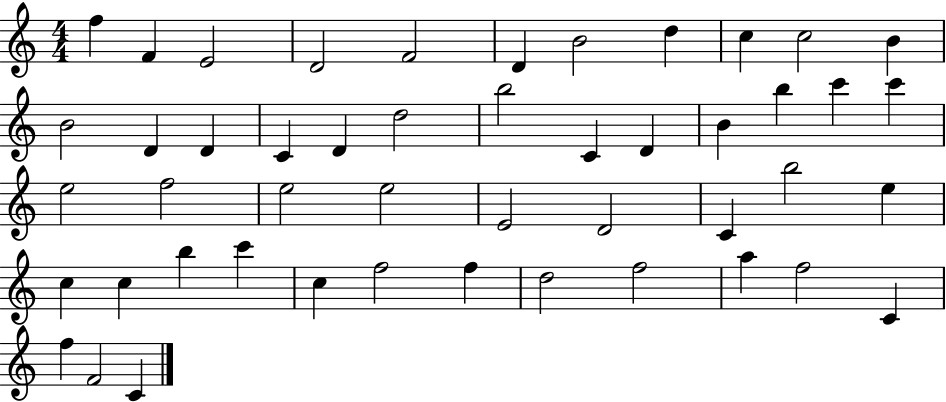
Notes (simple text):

F5/q F4/q E4/h D4/h F4/h D4/q B4/h D5/q C5/q C5/h B4/q B4/h D4/q D4/q C4/q D4/q D5/h B5/h C4/q D4/q B4/q B5/q C6/q C6/q E5/h F5/h E5/h E5/h E4/h D4/h C4/q B5/h E5/q C5/q C5/q B5/q C6/q C5/q F5/h F5/q D5/h F5/h A5/q F5/h C4/q F5/q F4/h C4/q